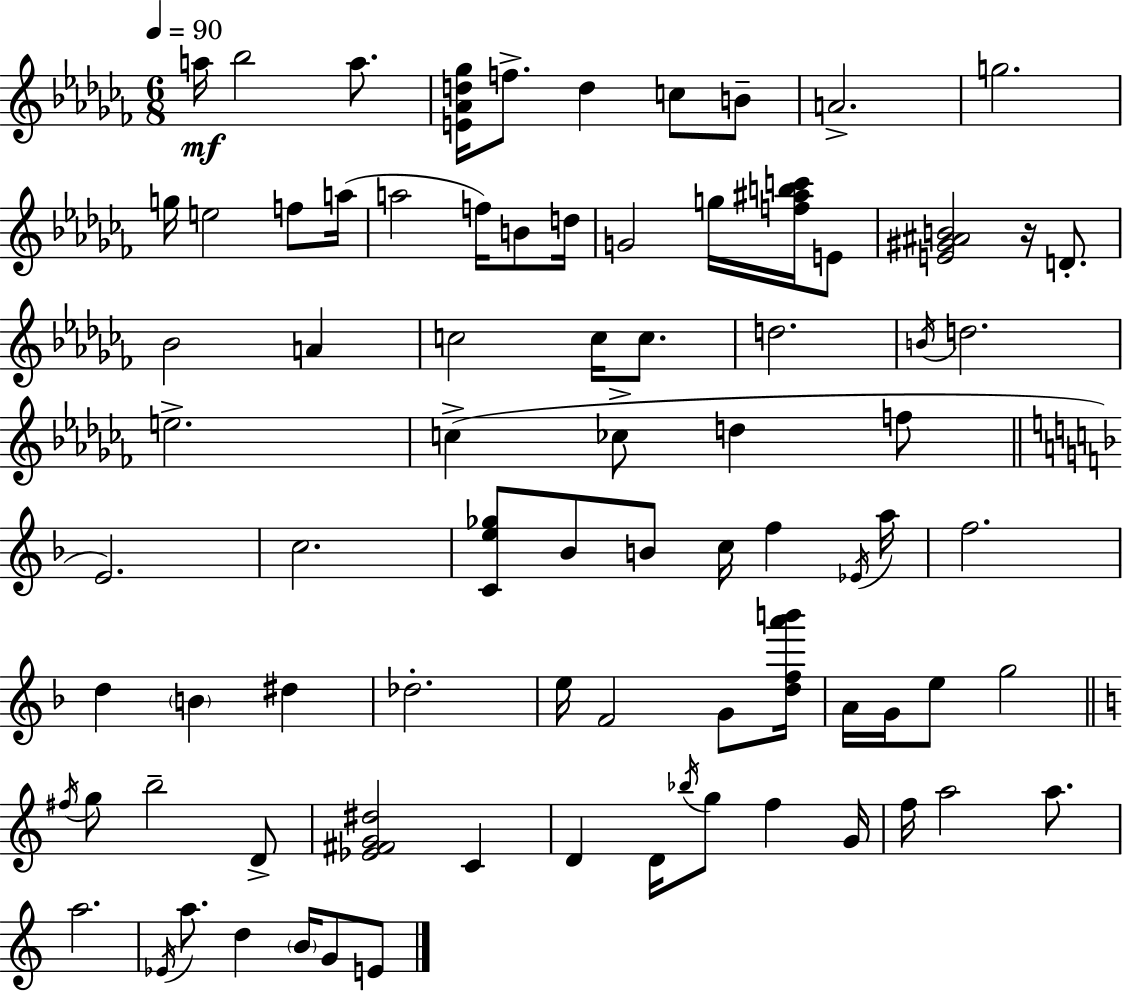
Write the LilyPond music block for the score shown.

{
  \clef treble
  \numericTimeSignature
  \time 6/8
  \key aes \minor
  \tempo 4 = 90
  a''16\mf bes''2 a''8. | <e' aes' d'' ges''>16 f''8.-> d''4 c''8 b'8-- | a'2.-> | g''2. | \break g''16 e''2 f''8 a''16( | a''2 f''16) b'8 d''16 | g'2 g''16 <f'' ais'' b'' c'''>16 e'8 | <e' gis' ais' b'>2 r16 d'8.-. | \break bes'2 a'4 | c''2 c''16 c''8. | d''2. | \acciaccatura { b'16 } d''2. | \break e''2.-> | c''4->( ces''8-> d''4 f''8 | \bar "||" \break \key f \major e'2.) | c''2. | <c' e'' ges''>8 bes'8 b'8 c''16 f''4 \acciaccatura { ees'16 } a''16 | f''2. | \break d''4 \parenthesize b'4 dis''4 | des''2.-. | e''16 f'2 g'8 <d'' f'' a''' b'''>16 | a'16 g'16 e''8 g''2 | \break \bar "||" \break \key c \major \acciaccatura { fis''16 } g''8 b''2-- d'8-> | <ees' fis' g' dis''>2 c'4 | d'4 d'16 \acciaccatura { bes''16 } g''8 f''4 g'16 | f''16 a''2 a''8. | \break a''2. | \acciaccatura { ees'16 } a''8. d''4 \parenthesize b'16 g'8 e'8 | \bar "|."
}